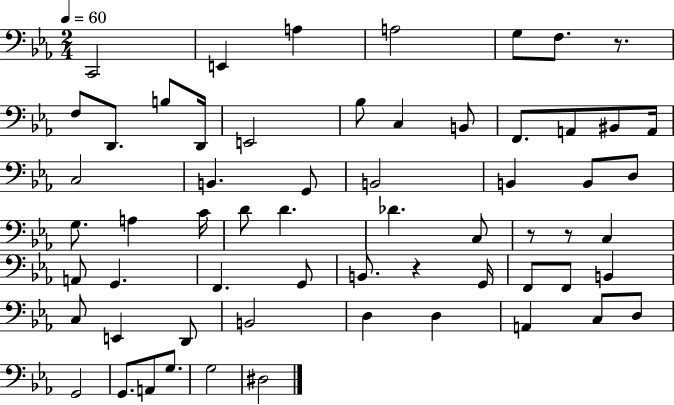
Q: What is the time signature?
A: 2/4